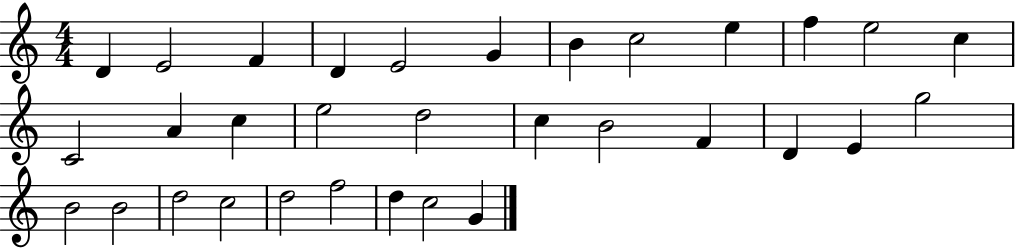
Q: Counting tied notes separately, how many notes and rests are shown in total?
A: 32